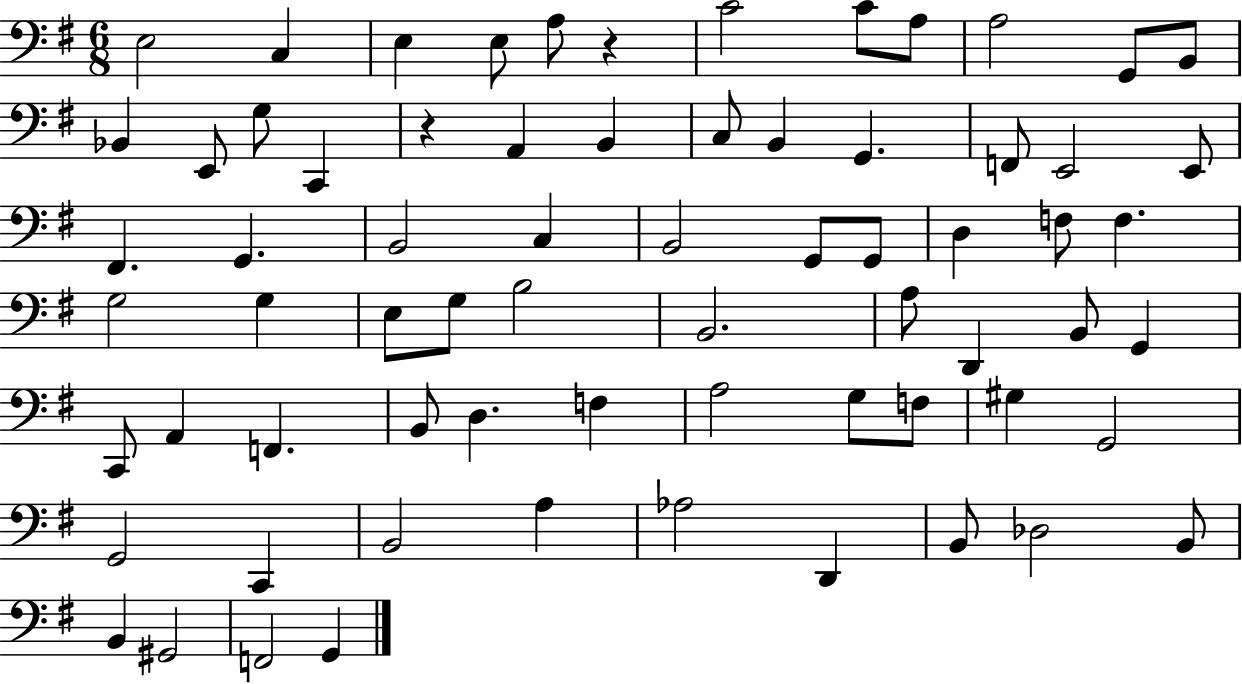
{
  \clef bass
  \numericTimeSignature
  \time 6/8
  \key g \major
  e2 c4 | e4 e8 a8 r4 | c'2 c'8 a8 | a2 g,8 b,8 | \break bes,4 e,8 g8 c,4 | r4 a,4 b,4 | c8 b,4 g,4. | f,8 e,2 e,8 | \break fis,4. g,4. | b,2 c4 | b,2 g,8 g,8 | d4 f8 f4. | \break g2 g4 | e8 g8 b2 | b,2. | a8 d,4 b,8 g,4 | \break c,8 a,4 f,4. | b,8 d4. f4 | a2 g8 f8 | gis4 g,2 | \break g,2 c,4 | b,2 a4 | aes2 d,4 | b,8 des2 b,8 | \break b,4 gis,2 | f,2 g,4 | \bar "|."
}